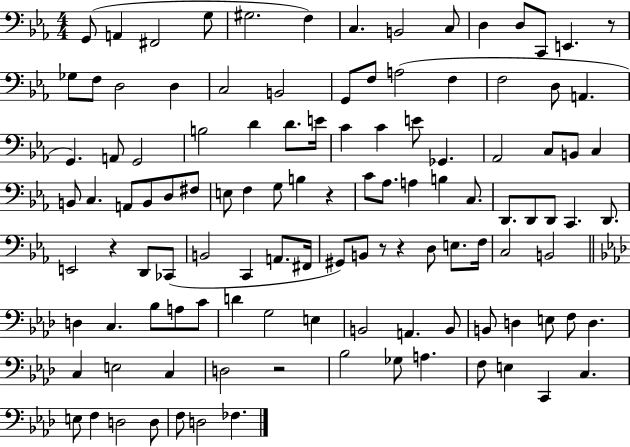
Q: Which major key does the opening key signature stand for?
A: Eb major